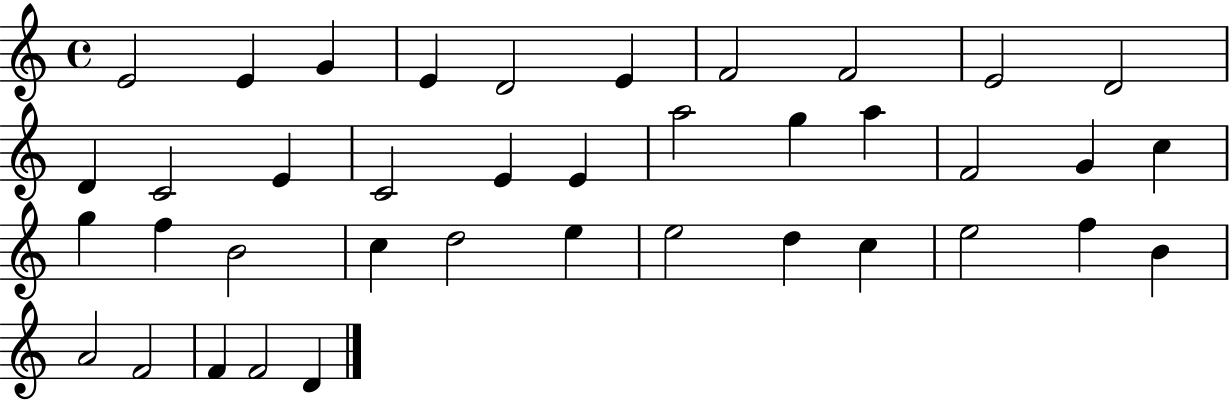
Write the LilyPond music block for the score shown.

{
  \clef treble
  \time 4/4
  \defaultTimeSignature
  \key c \major
  e'2 e'4 g'4 | e'4 d'2 e'4 | f'2 f'2 | e'2 d'2 | \break d'4 c'2 e'4 | c'2 e'4 e'4 | a''2 g''4 a''4 | f'2 g'4 c''4 | \break g''4 f''4 b'2 | c''4 d''2 e''4 | e''2 d''4 c''4 | e''2 f''4 b'4 | \break a'2 f'2 | f'4 f'2 d'4 | \bar "|."
}